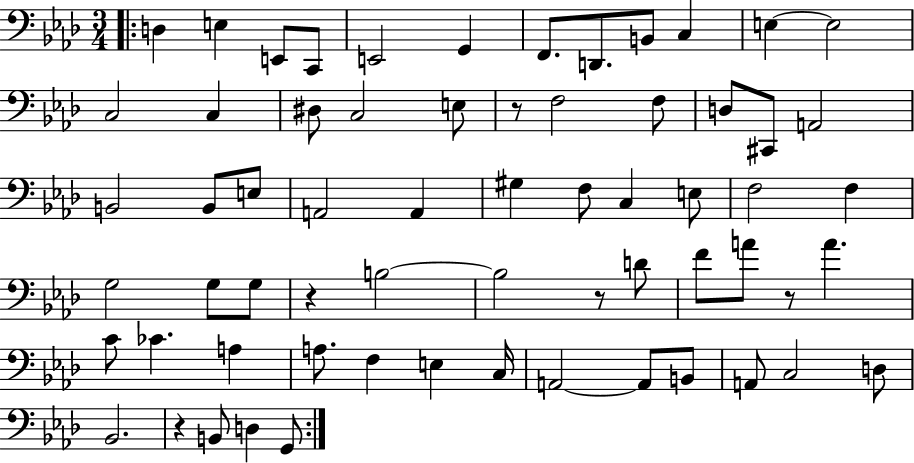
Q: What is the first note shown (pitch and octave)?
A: D3